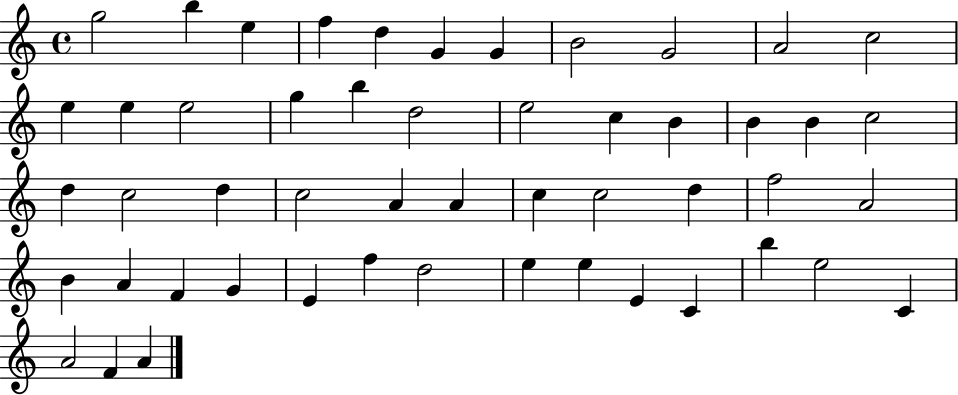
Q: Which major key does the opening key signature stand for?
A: C major